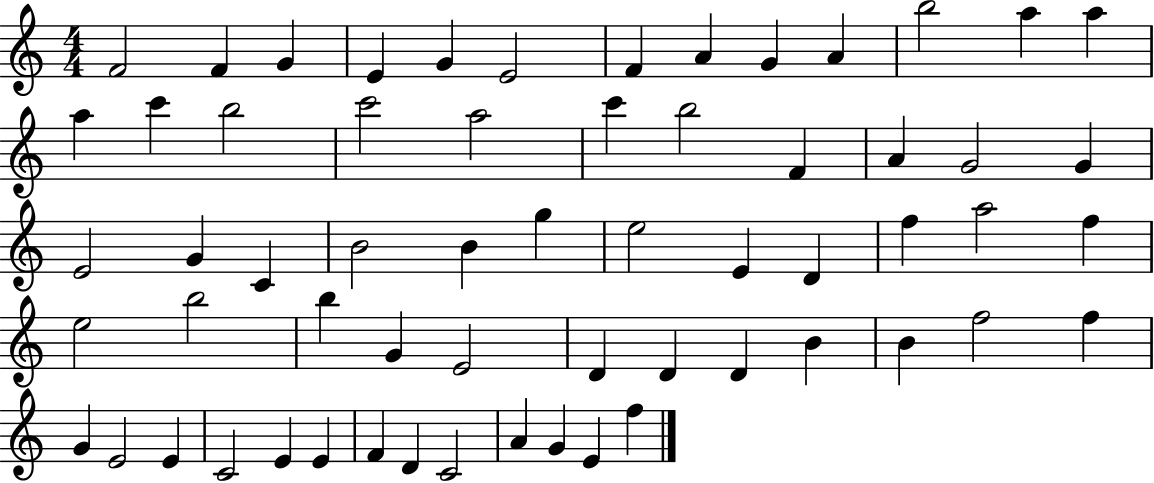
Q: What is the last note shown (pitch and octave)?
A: F5